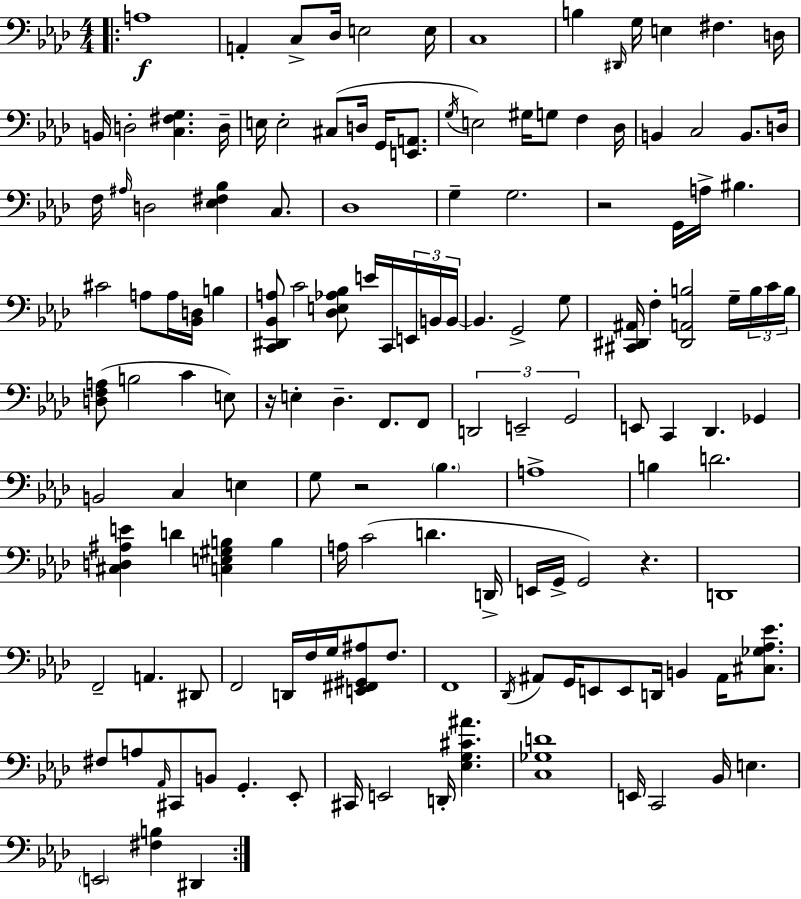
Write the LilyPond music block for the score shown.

{
  \clef bass
  \numericTimeSignature
  \time 4/4
  \key f \minor
  \repeat volta 2 { \bar ".|:" a1\f | a,4-. c8-> des16 e2 e16 | c1 | b4 \grace { dis,16 } g16 e4 fis4. d16 | \break b,16 d2-. <c fis g>4. d16-- | e16 e2-. cis8( d16 g,16 <e, a,>8. | \acciaccatura { g16 }) e2 gis16 g8 f4 des16 | b,4 c2 b,8. d16 | \break f16 \grace { ais16 } d2 <ees fis bes>4 c8. | des1 | g4-- g2. | r2 g,16 a16-> bis4. | \break cis'2 a8 a16 <bes, d>16 b4 | <c, dis, bes, a>8 c'2 <des e aes bes>8 e'16 c,16 \tuplet 3/2 { e,16 b,16 b,16~ } | b,4. g,2-> g8 | <cis, dis, ais,>16 f4-. <dis, a, b>2 g16-- \tuplet 3/2 { b16 c'16 b16 } | \break <d f a>8( b2 c'4 e8) | r16 e4-. des4.-- f,8. f,8 | \tuplet 3/2 { d,2 e,2-- g,2 } | e,8 c,4 des,4. ges,4 | \break b,2 c4 e4 | g8 r2 \parenthesize bes4. | a1-> | b4 d'2. | \break <cis d ais e'>4 d'4 <c e gis b>4 b4 | a16 c'2( d'4. d,16-> | e,16 g,16-> g,2) r4. | d,1 | \break f,2-- a,4. dis,8 | f,2 d,16 f16 g16 <e, fis, gis, ais>8 f8. | f,1 | \acciaccatura { des,16 } ais,8 g,16 e,8 e,8 d,16 b,4 ais,16 <cis ges aes ees'>8. | \break fis8 a8 \grace { aes,16 } cis,8 b,8 g,4.-. ees,8-. | cis,16 e,2 d,16-. <ees g cis' ais'>4. | <c ges d'>1 | e,16 c,2 bes,16 e4. | \break \parenthesize e,2 <fis b>4 dis,4 | }
}